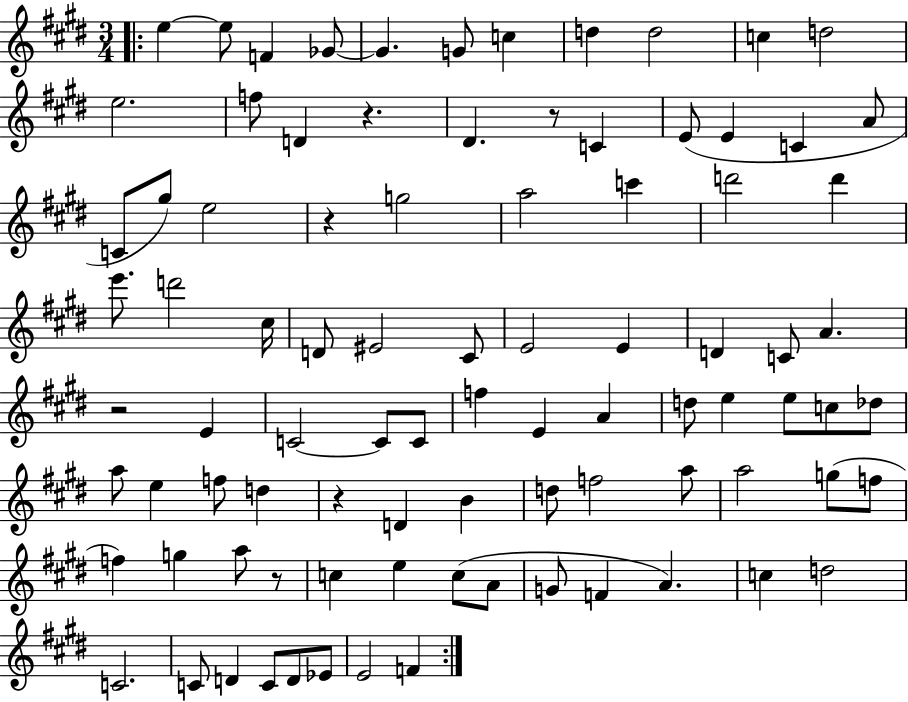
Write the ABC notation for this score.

X:1
T:
M:3/4
L:1/8
K:E
|: e2- e =F2 _G- | _G3 =G =c2 | =d2 =d4 | =c2 =d4 |
e6 | =f =D2 z3 | D3 z =C2 | (E E2 =C2 A |
=C g) e4 | z2 =g4 | a4 =c'2 | =d'4 =d'2 |
e'3/2 =d'4 c/2 | =D ^E4 C | E4 E2 | =D2 =C A3 |
z4 E2 | =C4- =C =C | =f2 E2 A2 | =d e2 e =c _d |
a e2 =f =d2 | z2 =D2 B2 | =d =f4 a | a4 (=g =f |
=f2) =g2 a z | =c2 e2 (=c A | =G =F2 A3) | =c2 =d4 |
=C6 | =C =D2 =C =D _E | E4 =F2 :|